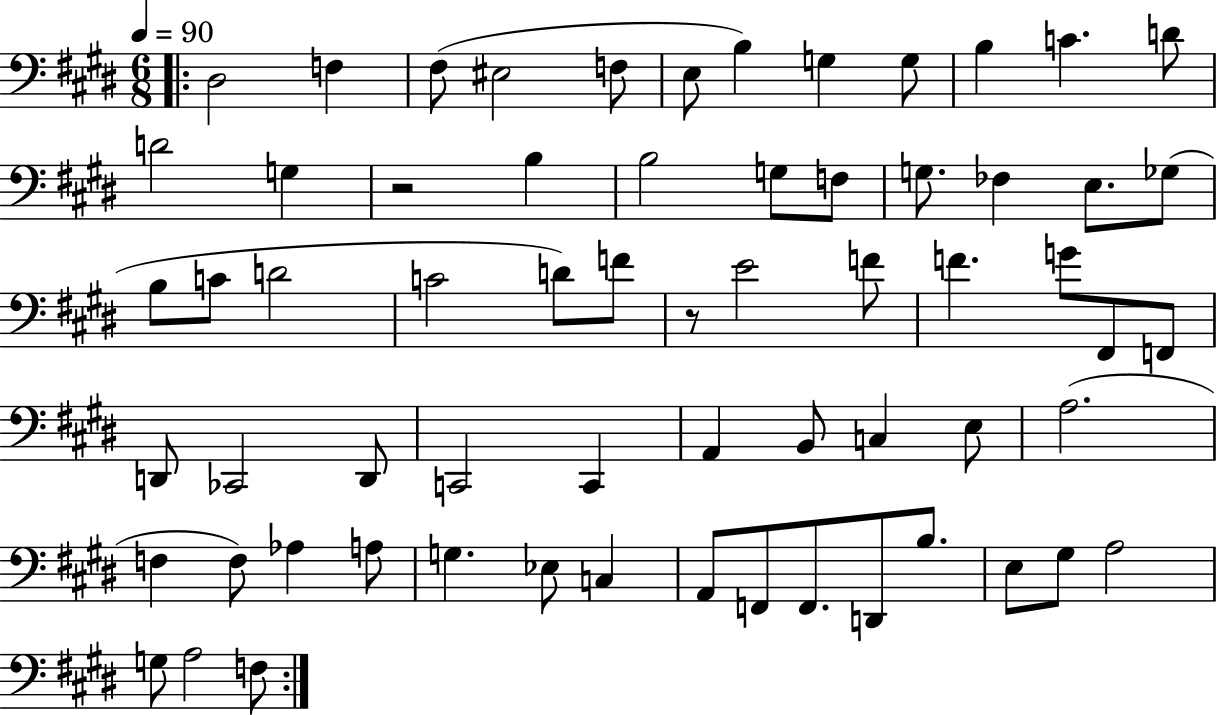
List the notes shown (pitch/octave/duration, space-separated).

D#3/h F3/q F#3/e E#3/h F3/e E3/e B3/q G3/q G3/e B3/q C4/q. D4/e D4/h G3/q R/h B3/q B3/h G3/e F3/e G3/e. Fb3/q E3/e. Gb3/e B3/e C4/e D4/h C4/h D4/e F4/e R/e E4/h F4/e F4/q. G4/e F#2/e F2/e D2/e Cb2/h D2/e C2/h C2/q A2/q B2/e C3/q E3/e A3/h. F3/q F3/e Ab3/q A3/e G3/q. Eb3/e C3/q A2/e F2/e F2/e. D2/e B3/e. E3/e G#3/e A3/h G3/e A3/h F3/e